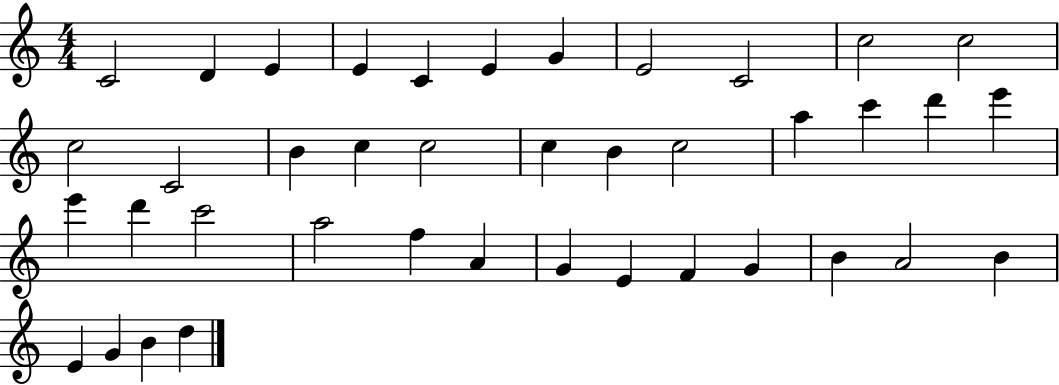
{
  \clef treble
  \numericTimeSignature
  \time 4/4
  \key c \major
  c'2 d'4 e'4 | e'4 c'4 e'4 g'4 | e'2 c'2 | c''2 c''2 | \break c''2 c'2 | b'4 c''4 c''2 | c''4 b'4 c''2 | a''4 c'''4 d'''4 e'''4 | \break e'''4 d'''4 c'''2 | a''2 f''4 a'4 | g'4 e'4 f'4 g'4 | b'4 a'2 b'4 | \break e'4 g'4 b'4 d''4 | \bar "|."
}